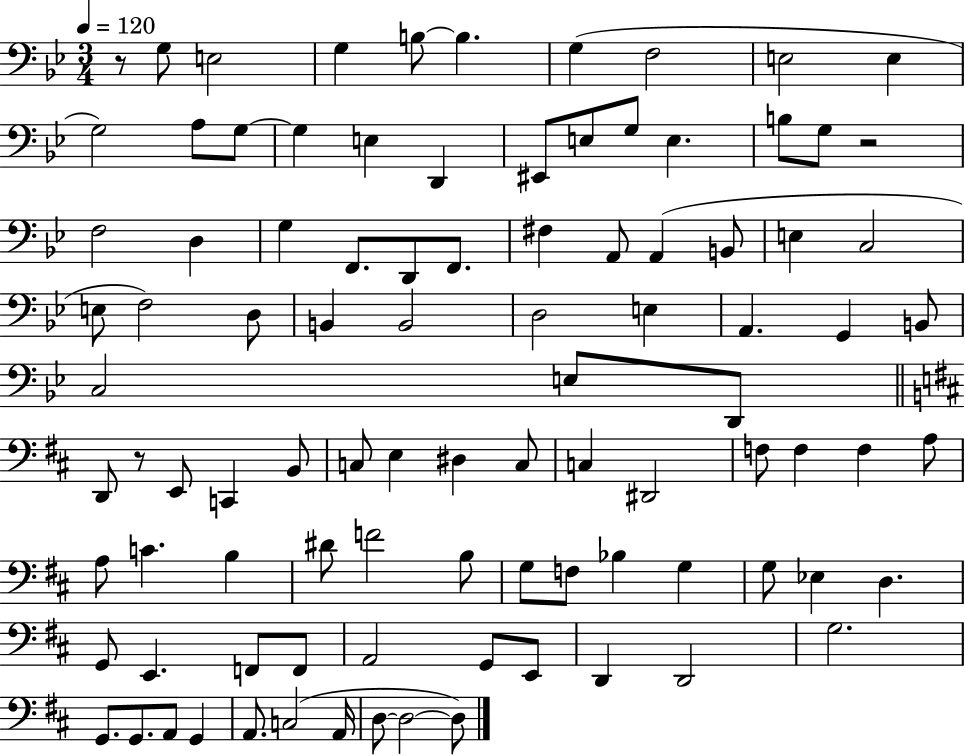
R/e G3/e E3/h G3/q B3/e B3/q. G3/q F3/h E3/h E3/q G3/h A3/e G3/e G3/q E3/q D2/q E#2/e E3/e G3/e E3/q. B3/e G3/e R/h F3/h D3/q G3/q F2/e. D2/e F2/e. F#3/q A2/e A2/q B2/e E3/q C3/h E3/e F3/h D3/e B2/q B2/h D3/h E3/q A2/q. G2/q B2/e C3/h E3/e D2/e D2/e R/e E2/e C2/q B2/e C3/e E3/q D#3/q C3/e C3/q D#2/h F3/e F3/q F3/q A3/e A3/e C4/q. B3/q D#4/e F4/h B3/e G3/e F3/e Bb3/q G3/q G3/e Eb3/q D3/q. G2/e E2/q. F2/e F2/e A2/h G2/e E2/e D2/q D2/h G3/h. G2/e. G2/e. A2/e G2/q A2/e. C3/h A2/s D3/e D3/h D3/e